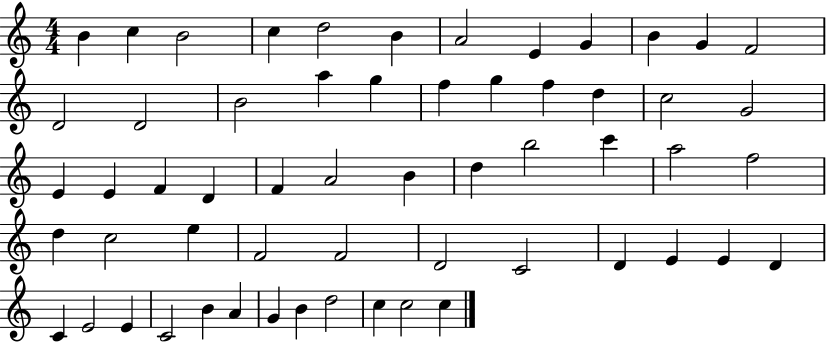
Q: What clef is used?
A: treble